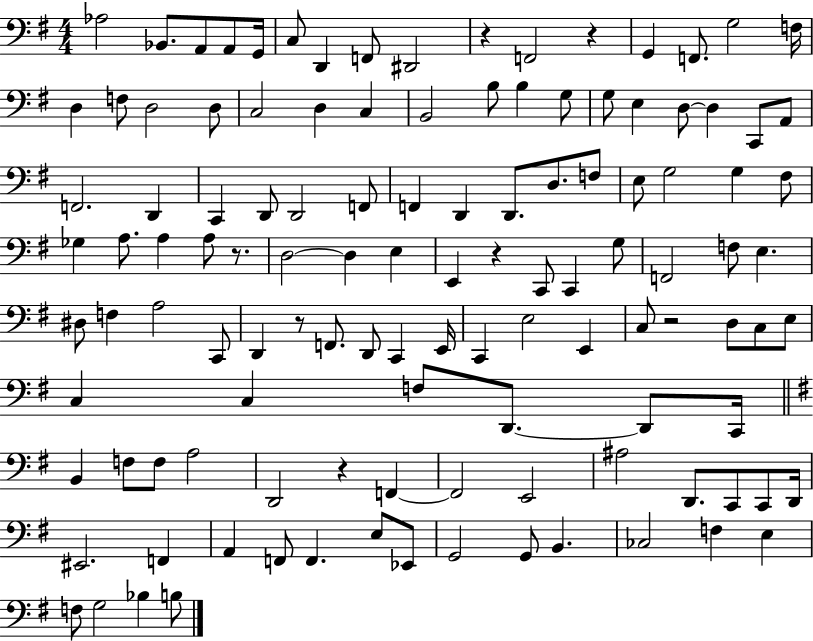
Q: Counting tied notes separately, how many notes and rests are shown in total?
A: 119